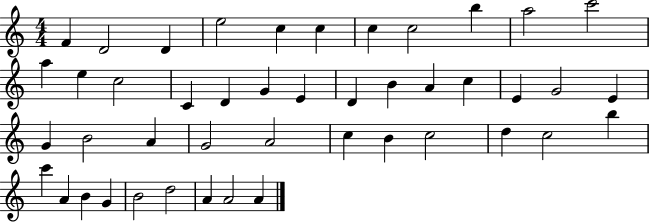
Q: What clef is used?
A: treble